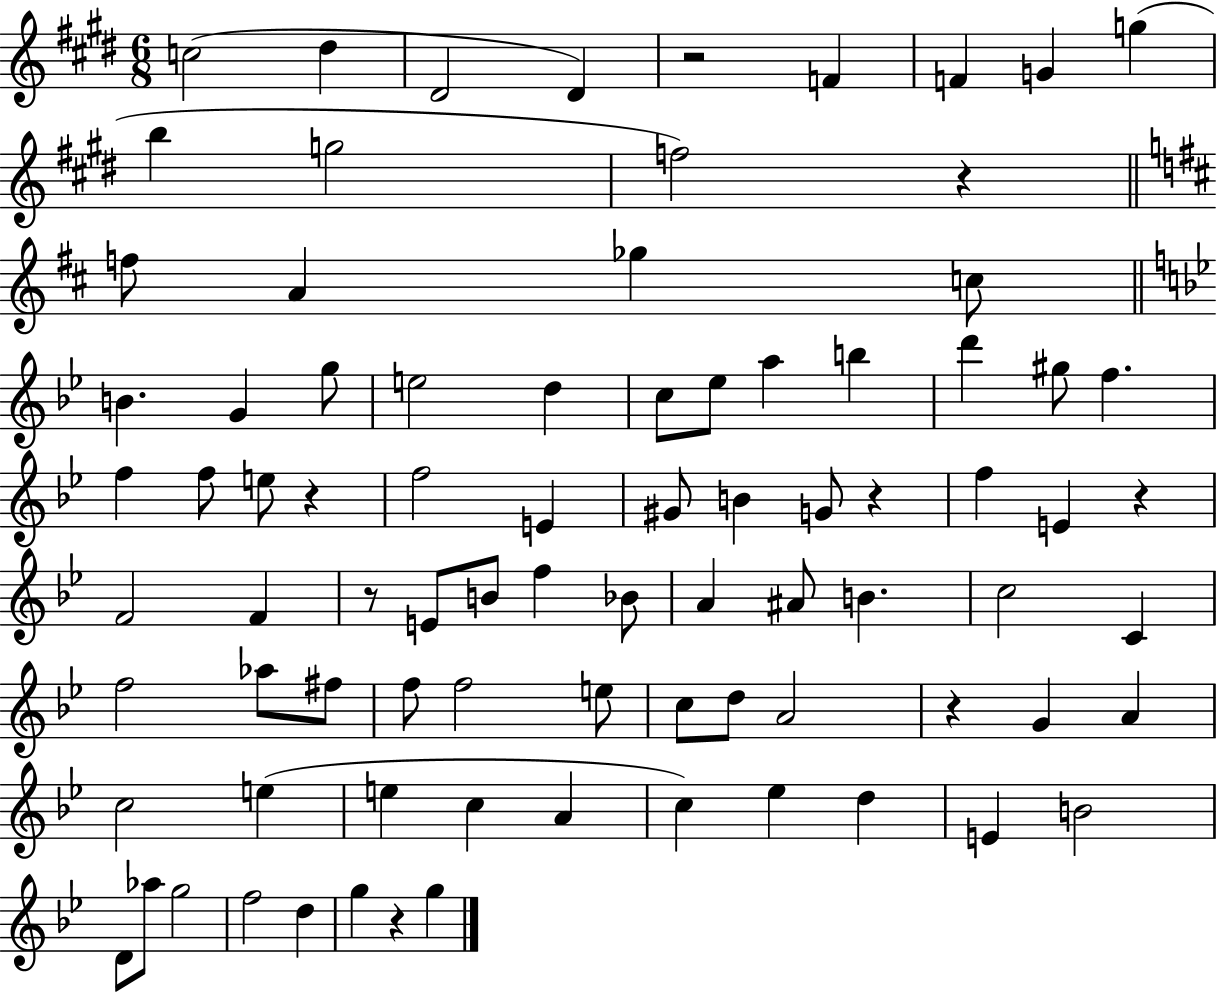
X:1
T:
M:6/8
L:1/8
K:E
(=c4 d2 | D4 D2) | z4 =F2 | =F2 =G2 (=g2 |
b2 =g4 | =f4) z2 ||
K:D
=f A2 _g2 =c ||
K:Bb
=B3 G2 g | =e4 d2 | c e a2 =b2 | d'2 ^g f3 |
f2 f =e z2 | f4 =E2 | ^G =B2 =G z2 | f2 =E2 z2 |
F4 F2 | z =E =B f2 _B | A2 ^A =B3 | c4 C2 |
f4 _a ^f | f f4 =e | c d A4 | z2 G2 A2 |
c4 (=e2 | =e2 c2 A2 | c2) e2 d2 | =E2 =B4 |
D _a g4 | f4 d2 | g2 z2 g2 |]